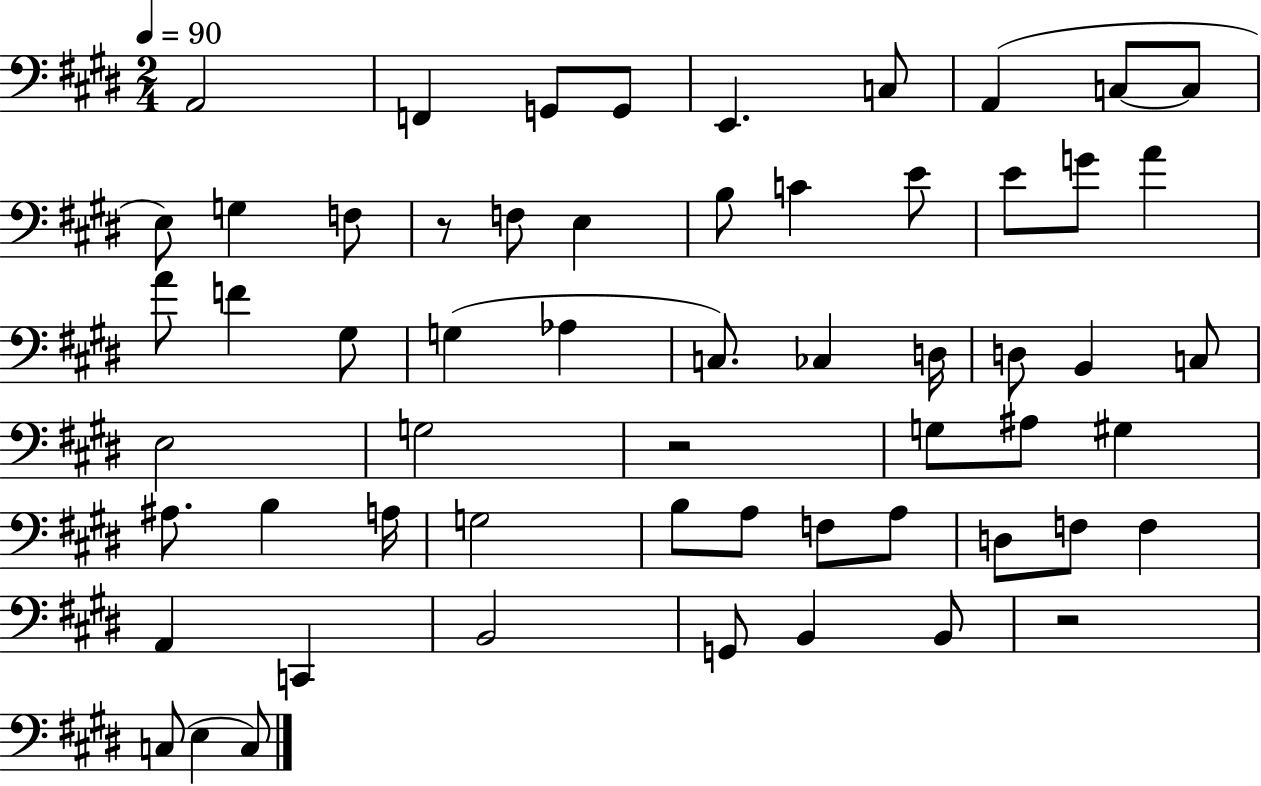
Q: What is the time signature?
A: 2/4